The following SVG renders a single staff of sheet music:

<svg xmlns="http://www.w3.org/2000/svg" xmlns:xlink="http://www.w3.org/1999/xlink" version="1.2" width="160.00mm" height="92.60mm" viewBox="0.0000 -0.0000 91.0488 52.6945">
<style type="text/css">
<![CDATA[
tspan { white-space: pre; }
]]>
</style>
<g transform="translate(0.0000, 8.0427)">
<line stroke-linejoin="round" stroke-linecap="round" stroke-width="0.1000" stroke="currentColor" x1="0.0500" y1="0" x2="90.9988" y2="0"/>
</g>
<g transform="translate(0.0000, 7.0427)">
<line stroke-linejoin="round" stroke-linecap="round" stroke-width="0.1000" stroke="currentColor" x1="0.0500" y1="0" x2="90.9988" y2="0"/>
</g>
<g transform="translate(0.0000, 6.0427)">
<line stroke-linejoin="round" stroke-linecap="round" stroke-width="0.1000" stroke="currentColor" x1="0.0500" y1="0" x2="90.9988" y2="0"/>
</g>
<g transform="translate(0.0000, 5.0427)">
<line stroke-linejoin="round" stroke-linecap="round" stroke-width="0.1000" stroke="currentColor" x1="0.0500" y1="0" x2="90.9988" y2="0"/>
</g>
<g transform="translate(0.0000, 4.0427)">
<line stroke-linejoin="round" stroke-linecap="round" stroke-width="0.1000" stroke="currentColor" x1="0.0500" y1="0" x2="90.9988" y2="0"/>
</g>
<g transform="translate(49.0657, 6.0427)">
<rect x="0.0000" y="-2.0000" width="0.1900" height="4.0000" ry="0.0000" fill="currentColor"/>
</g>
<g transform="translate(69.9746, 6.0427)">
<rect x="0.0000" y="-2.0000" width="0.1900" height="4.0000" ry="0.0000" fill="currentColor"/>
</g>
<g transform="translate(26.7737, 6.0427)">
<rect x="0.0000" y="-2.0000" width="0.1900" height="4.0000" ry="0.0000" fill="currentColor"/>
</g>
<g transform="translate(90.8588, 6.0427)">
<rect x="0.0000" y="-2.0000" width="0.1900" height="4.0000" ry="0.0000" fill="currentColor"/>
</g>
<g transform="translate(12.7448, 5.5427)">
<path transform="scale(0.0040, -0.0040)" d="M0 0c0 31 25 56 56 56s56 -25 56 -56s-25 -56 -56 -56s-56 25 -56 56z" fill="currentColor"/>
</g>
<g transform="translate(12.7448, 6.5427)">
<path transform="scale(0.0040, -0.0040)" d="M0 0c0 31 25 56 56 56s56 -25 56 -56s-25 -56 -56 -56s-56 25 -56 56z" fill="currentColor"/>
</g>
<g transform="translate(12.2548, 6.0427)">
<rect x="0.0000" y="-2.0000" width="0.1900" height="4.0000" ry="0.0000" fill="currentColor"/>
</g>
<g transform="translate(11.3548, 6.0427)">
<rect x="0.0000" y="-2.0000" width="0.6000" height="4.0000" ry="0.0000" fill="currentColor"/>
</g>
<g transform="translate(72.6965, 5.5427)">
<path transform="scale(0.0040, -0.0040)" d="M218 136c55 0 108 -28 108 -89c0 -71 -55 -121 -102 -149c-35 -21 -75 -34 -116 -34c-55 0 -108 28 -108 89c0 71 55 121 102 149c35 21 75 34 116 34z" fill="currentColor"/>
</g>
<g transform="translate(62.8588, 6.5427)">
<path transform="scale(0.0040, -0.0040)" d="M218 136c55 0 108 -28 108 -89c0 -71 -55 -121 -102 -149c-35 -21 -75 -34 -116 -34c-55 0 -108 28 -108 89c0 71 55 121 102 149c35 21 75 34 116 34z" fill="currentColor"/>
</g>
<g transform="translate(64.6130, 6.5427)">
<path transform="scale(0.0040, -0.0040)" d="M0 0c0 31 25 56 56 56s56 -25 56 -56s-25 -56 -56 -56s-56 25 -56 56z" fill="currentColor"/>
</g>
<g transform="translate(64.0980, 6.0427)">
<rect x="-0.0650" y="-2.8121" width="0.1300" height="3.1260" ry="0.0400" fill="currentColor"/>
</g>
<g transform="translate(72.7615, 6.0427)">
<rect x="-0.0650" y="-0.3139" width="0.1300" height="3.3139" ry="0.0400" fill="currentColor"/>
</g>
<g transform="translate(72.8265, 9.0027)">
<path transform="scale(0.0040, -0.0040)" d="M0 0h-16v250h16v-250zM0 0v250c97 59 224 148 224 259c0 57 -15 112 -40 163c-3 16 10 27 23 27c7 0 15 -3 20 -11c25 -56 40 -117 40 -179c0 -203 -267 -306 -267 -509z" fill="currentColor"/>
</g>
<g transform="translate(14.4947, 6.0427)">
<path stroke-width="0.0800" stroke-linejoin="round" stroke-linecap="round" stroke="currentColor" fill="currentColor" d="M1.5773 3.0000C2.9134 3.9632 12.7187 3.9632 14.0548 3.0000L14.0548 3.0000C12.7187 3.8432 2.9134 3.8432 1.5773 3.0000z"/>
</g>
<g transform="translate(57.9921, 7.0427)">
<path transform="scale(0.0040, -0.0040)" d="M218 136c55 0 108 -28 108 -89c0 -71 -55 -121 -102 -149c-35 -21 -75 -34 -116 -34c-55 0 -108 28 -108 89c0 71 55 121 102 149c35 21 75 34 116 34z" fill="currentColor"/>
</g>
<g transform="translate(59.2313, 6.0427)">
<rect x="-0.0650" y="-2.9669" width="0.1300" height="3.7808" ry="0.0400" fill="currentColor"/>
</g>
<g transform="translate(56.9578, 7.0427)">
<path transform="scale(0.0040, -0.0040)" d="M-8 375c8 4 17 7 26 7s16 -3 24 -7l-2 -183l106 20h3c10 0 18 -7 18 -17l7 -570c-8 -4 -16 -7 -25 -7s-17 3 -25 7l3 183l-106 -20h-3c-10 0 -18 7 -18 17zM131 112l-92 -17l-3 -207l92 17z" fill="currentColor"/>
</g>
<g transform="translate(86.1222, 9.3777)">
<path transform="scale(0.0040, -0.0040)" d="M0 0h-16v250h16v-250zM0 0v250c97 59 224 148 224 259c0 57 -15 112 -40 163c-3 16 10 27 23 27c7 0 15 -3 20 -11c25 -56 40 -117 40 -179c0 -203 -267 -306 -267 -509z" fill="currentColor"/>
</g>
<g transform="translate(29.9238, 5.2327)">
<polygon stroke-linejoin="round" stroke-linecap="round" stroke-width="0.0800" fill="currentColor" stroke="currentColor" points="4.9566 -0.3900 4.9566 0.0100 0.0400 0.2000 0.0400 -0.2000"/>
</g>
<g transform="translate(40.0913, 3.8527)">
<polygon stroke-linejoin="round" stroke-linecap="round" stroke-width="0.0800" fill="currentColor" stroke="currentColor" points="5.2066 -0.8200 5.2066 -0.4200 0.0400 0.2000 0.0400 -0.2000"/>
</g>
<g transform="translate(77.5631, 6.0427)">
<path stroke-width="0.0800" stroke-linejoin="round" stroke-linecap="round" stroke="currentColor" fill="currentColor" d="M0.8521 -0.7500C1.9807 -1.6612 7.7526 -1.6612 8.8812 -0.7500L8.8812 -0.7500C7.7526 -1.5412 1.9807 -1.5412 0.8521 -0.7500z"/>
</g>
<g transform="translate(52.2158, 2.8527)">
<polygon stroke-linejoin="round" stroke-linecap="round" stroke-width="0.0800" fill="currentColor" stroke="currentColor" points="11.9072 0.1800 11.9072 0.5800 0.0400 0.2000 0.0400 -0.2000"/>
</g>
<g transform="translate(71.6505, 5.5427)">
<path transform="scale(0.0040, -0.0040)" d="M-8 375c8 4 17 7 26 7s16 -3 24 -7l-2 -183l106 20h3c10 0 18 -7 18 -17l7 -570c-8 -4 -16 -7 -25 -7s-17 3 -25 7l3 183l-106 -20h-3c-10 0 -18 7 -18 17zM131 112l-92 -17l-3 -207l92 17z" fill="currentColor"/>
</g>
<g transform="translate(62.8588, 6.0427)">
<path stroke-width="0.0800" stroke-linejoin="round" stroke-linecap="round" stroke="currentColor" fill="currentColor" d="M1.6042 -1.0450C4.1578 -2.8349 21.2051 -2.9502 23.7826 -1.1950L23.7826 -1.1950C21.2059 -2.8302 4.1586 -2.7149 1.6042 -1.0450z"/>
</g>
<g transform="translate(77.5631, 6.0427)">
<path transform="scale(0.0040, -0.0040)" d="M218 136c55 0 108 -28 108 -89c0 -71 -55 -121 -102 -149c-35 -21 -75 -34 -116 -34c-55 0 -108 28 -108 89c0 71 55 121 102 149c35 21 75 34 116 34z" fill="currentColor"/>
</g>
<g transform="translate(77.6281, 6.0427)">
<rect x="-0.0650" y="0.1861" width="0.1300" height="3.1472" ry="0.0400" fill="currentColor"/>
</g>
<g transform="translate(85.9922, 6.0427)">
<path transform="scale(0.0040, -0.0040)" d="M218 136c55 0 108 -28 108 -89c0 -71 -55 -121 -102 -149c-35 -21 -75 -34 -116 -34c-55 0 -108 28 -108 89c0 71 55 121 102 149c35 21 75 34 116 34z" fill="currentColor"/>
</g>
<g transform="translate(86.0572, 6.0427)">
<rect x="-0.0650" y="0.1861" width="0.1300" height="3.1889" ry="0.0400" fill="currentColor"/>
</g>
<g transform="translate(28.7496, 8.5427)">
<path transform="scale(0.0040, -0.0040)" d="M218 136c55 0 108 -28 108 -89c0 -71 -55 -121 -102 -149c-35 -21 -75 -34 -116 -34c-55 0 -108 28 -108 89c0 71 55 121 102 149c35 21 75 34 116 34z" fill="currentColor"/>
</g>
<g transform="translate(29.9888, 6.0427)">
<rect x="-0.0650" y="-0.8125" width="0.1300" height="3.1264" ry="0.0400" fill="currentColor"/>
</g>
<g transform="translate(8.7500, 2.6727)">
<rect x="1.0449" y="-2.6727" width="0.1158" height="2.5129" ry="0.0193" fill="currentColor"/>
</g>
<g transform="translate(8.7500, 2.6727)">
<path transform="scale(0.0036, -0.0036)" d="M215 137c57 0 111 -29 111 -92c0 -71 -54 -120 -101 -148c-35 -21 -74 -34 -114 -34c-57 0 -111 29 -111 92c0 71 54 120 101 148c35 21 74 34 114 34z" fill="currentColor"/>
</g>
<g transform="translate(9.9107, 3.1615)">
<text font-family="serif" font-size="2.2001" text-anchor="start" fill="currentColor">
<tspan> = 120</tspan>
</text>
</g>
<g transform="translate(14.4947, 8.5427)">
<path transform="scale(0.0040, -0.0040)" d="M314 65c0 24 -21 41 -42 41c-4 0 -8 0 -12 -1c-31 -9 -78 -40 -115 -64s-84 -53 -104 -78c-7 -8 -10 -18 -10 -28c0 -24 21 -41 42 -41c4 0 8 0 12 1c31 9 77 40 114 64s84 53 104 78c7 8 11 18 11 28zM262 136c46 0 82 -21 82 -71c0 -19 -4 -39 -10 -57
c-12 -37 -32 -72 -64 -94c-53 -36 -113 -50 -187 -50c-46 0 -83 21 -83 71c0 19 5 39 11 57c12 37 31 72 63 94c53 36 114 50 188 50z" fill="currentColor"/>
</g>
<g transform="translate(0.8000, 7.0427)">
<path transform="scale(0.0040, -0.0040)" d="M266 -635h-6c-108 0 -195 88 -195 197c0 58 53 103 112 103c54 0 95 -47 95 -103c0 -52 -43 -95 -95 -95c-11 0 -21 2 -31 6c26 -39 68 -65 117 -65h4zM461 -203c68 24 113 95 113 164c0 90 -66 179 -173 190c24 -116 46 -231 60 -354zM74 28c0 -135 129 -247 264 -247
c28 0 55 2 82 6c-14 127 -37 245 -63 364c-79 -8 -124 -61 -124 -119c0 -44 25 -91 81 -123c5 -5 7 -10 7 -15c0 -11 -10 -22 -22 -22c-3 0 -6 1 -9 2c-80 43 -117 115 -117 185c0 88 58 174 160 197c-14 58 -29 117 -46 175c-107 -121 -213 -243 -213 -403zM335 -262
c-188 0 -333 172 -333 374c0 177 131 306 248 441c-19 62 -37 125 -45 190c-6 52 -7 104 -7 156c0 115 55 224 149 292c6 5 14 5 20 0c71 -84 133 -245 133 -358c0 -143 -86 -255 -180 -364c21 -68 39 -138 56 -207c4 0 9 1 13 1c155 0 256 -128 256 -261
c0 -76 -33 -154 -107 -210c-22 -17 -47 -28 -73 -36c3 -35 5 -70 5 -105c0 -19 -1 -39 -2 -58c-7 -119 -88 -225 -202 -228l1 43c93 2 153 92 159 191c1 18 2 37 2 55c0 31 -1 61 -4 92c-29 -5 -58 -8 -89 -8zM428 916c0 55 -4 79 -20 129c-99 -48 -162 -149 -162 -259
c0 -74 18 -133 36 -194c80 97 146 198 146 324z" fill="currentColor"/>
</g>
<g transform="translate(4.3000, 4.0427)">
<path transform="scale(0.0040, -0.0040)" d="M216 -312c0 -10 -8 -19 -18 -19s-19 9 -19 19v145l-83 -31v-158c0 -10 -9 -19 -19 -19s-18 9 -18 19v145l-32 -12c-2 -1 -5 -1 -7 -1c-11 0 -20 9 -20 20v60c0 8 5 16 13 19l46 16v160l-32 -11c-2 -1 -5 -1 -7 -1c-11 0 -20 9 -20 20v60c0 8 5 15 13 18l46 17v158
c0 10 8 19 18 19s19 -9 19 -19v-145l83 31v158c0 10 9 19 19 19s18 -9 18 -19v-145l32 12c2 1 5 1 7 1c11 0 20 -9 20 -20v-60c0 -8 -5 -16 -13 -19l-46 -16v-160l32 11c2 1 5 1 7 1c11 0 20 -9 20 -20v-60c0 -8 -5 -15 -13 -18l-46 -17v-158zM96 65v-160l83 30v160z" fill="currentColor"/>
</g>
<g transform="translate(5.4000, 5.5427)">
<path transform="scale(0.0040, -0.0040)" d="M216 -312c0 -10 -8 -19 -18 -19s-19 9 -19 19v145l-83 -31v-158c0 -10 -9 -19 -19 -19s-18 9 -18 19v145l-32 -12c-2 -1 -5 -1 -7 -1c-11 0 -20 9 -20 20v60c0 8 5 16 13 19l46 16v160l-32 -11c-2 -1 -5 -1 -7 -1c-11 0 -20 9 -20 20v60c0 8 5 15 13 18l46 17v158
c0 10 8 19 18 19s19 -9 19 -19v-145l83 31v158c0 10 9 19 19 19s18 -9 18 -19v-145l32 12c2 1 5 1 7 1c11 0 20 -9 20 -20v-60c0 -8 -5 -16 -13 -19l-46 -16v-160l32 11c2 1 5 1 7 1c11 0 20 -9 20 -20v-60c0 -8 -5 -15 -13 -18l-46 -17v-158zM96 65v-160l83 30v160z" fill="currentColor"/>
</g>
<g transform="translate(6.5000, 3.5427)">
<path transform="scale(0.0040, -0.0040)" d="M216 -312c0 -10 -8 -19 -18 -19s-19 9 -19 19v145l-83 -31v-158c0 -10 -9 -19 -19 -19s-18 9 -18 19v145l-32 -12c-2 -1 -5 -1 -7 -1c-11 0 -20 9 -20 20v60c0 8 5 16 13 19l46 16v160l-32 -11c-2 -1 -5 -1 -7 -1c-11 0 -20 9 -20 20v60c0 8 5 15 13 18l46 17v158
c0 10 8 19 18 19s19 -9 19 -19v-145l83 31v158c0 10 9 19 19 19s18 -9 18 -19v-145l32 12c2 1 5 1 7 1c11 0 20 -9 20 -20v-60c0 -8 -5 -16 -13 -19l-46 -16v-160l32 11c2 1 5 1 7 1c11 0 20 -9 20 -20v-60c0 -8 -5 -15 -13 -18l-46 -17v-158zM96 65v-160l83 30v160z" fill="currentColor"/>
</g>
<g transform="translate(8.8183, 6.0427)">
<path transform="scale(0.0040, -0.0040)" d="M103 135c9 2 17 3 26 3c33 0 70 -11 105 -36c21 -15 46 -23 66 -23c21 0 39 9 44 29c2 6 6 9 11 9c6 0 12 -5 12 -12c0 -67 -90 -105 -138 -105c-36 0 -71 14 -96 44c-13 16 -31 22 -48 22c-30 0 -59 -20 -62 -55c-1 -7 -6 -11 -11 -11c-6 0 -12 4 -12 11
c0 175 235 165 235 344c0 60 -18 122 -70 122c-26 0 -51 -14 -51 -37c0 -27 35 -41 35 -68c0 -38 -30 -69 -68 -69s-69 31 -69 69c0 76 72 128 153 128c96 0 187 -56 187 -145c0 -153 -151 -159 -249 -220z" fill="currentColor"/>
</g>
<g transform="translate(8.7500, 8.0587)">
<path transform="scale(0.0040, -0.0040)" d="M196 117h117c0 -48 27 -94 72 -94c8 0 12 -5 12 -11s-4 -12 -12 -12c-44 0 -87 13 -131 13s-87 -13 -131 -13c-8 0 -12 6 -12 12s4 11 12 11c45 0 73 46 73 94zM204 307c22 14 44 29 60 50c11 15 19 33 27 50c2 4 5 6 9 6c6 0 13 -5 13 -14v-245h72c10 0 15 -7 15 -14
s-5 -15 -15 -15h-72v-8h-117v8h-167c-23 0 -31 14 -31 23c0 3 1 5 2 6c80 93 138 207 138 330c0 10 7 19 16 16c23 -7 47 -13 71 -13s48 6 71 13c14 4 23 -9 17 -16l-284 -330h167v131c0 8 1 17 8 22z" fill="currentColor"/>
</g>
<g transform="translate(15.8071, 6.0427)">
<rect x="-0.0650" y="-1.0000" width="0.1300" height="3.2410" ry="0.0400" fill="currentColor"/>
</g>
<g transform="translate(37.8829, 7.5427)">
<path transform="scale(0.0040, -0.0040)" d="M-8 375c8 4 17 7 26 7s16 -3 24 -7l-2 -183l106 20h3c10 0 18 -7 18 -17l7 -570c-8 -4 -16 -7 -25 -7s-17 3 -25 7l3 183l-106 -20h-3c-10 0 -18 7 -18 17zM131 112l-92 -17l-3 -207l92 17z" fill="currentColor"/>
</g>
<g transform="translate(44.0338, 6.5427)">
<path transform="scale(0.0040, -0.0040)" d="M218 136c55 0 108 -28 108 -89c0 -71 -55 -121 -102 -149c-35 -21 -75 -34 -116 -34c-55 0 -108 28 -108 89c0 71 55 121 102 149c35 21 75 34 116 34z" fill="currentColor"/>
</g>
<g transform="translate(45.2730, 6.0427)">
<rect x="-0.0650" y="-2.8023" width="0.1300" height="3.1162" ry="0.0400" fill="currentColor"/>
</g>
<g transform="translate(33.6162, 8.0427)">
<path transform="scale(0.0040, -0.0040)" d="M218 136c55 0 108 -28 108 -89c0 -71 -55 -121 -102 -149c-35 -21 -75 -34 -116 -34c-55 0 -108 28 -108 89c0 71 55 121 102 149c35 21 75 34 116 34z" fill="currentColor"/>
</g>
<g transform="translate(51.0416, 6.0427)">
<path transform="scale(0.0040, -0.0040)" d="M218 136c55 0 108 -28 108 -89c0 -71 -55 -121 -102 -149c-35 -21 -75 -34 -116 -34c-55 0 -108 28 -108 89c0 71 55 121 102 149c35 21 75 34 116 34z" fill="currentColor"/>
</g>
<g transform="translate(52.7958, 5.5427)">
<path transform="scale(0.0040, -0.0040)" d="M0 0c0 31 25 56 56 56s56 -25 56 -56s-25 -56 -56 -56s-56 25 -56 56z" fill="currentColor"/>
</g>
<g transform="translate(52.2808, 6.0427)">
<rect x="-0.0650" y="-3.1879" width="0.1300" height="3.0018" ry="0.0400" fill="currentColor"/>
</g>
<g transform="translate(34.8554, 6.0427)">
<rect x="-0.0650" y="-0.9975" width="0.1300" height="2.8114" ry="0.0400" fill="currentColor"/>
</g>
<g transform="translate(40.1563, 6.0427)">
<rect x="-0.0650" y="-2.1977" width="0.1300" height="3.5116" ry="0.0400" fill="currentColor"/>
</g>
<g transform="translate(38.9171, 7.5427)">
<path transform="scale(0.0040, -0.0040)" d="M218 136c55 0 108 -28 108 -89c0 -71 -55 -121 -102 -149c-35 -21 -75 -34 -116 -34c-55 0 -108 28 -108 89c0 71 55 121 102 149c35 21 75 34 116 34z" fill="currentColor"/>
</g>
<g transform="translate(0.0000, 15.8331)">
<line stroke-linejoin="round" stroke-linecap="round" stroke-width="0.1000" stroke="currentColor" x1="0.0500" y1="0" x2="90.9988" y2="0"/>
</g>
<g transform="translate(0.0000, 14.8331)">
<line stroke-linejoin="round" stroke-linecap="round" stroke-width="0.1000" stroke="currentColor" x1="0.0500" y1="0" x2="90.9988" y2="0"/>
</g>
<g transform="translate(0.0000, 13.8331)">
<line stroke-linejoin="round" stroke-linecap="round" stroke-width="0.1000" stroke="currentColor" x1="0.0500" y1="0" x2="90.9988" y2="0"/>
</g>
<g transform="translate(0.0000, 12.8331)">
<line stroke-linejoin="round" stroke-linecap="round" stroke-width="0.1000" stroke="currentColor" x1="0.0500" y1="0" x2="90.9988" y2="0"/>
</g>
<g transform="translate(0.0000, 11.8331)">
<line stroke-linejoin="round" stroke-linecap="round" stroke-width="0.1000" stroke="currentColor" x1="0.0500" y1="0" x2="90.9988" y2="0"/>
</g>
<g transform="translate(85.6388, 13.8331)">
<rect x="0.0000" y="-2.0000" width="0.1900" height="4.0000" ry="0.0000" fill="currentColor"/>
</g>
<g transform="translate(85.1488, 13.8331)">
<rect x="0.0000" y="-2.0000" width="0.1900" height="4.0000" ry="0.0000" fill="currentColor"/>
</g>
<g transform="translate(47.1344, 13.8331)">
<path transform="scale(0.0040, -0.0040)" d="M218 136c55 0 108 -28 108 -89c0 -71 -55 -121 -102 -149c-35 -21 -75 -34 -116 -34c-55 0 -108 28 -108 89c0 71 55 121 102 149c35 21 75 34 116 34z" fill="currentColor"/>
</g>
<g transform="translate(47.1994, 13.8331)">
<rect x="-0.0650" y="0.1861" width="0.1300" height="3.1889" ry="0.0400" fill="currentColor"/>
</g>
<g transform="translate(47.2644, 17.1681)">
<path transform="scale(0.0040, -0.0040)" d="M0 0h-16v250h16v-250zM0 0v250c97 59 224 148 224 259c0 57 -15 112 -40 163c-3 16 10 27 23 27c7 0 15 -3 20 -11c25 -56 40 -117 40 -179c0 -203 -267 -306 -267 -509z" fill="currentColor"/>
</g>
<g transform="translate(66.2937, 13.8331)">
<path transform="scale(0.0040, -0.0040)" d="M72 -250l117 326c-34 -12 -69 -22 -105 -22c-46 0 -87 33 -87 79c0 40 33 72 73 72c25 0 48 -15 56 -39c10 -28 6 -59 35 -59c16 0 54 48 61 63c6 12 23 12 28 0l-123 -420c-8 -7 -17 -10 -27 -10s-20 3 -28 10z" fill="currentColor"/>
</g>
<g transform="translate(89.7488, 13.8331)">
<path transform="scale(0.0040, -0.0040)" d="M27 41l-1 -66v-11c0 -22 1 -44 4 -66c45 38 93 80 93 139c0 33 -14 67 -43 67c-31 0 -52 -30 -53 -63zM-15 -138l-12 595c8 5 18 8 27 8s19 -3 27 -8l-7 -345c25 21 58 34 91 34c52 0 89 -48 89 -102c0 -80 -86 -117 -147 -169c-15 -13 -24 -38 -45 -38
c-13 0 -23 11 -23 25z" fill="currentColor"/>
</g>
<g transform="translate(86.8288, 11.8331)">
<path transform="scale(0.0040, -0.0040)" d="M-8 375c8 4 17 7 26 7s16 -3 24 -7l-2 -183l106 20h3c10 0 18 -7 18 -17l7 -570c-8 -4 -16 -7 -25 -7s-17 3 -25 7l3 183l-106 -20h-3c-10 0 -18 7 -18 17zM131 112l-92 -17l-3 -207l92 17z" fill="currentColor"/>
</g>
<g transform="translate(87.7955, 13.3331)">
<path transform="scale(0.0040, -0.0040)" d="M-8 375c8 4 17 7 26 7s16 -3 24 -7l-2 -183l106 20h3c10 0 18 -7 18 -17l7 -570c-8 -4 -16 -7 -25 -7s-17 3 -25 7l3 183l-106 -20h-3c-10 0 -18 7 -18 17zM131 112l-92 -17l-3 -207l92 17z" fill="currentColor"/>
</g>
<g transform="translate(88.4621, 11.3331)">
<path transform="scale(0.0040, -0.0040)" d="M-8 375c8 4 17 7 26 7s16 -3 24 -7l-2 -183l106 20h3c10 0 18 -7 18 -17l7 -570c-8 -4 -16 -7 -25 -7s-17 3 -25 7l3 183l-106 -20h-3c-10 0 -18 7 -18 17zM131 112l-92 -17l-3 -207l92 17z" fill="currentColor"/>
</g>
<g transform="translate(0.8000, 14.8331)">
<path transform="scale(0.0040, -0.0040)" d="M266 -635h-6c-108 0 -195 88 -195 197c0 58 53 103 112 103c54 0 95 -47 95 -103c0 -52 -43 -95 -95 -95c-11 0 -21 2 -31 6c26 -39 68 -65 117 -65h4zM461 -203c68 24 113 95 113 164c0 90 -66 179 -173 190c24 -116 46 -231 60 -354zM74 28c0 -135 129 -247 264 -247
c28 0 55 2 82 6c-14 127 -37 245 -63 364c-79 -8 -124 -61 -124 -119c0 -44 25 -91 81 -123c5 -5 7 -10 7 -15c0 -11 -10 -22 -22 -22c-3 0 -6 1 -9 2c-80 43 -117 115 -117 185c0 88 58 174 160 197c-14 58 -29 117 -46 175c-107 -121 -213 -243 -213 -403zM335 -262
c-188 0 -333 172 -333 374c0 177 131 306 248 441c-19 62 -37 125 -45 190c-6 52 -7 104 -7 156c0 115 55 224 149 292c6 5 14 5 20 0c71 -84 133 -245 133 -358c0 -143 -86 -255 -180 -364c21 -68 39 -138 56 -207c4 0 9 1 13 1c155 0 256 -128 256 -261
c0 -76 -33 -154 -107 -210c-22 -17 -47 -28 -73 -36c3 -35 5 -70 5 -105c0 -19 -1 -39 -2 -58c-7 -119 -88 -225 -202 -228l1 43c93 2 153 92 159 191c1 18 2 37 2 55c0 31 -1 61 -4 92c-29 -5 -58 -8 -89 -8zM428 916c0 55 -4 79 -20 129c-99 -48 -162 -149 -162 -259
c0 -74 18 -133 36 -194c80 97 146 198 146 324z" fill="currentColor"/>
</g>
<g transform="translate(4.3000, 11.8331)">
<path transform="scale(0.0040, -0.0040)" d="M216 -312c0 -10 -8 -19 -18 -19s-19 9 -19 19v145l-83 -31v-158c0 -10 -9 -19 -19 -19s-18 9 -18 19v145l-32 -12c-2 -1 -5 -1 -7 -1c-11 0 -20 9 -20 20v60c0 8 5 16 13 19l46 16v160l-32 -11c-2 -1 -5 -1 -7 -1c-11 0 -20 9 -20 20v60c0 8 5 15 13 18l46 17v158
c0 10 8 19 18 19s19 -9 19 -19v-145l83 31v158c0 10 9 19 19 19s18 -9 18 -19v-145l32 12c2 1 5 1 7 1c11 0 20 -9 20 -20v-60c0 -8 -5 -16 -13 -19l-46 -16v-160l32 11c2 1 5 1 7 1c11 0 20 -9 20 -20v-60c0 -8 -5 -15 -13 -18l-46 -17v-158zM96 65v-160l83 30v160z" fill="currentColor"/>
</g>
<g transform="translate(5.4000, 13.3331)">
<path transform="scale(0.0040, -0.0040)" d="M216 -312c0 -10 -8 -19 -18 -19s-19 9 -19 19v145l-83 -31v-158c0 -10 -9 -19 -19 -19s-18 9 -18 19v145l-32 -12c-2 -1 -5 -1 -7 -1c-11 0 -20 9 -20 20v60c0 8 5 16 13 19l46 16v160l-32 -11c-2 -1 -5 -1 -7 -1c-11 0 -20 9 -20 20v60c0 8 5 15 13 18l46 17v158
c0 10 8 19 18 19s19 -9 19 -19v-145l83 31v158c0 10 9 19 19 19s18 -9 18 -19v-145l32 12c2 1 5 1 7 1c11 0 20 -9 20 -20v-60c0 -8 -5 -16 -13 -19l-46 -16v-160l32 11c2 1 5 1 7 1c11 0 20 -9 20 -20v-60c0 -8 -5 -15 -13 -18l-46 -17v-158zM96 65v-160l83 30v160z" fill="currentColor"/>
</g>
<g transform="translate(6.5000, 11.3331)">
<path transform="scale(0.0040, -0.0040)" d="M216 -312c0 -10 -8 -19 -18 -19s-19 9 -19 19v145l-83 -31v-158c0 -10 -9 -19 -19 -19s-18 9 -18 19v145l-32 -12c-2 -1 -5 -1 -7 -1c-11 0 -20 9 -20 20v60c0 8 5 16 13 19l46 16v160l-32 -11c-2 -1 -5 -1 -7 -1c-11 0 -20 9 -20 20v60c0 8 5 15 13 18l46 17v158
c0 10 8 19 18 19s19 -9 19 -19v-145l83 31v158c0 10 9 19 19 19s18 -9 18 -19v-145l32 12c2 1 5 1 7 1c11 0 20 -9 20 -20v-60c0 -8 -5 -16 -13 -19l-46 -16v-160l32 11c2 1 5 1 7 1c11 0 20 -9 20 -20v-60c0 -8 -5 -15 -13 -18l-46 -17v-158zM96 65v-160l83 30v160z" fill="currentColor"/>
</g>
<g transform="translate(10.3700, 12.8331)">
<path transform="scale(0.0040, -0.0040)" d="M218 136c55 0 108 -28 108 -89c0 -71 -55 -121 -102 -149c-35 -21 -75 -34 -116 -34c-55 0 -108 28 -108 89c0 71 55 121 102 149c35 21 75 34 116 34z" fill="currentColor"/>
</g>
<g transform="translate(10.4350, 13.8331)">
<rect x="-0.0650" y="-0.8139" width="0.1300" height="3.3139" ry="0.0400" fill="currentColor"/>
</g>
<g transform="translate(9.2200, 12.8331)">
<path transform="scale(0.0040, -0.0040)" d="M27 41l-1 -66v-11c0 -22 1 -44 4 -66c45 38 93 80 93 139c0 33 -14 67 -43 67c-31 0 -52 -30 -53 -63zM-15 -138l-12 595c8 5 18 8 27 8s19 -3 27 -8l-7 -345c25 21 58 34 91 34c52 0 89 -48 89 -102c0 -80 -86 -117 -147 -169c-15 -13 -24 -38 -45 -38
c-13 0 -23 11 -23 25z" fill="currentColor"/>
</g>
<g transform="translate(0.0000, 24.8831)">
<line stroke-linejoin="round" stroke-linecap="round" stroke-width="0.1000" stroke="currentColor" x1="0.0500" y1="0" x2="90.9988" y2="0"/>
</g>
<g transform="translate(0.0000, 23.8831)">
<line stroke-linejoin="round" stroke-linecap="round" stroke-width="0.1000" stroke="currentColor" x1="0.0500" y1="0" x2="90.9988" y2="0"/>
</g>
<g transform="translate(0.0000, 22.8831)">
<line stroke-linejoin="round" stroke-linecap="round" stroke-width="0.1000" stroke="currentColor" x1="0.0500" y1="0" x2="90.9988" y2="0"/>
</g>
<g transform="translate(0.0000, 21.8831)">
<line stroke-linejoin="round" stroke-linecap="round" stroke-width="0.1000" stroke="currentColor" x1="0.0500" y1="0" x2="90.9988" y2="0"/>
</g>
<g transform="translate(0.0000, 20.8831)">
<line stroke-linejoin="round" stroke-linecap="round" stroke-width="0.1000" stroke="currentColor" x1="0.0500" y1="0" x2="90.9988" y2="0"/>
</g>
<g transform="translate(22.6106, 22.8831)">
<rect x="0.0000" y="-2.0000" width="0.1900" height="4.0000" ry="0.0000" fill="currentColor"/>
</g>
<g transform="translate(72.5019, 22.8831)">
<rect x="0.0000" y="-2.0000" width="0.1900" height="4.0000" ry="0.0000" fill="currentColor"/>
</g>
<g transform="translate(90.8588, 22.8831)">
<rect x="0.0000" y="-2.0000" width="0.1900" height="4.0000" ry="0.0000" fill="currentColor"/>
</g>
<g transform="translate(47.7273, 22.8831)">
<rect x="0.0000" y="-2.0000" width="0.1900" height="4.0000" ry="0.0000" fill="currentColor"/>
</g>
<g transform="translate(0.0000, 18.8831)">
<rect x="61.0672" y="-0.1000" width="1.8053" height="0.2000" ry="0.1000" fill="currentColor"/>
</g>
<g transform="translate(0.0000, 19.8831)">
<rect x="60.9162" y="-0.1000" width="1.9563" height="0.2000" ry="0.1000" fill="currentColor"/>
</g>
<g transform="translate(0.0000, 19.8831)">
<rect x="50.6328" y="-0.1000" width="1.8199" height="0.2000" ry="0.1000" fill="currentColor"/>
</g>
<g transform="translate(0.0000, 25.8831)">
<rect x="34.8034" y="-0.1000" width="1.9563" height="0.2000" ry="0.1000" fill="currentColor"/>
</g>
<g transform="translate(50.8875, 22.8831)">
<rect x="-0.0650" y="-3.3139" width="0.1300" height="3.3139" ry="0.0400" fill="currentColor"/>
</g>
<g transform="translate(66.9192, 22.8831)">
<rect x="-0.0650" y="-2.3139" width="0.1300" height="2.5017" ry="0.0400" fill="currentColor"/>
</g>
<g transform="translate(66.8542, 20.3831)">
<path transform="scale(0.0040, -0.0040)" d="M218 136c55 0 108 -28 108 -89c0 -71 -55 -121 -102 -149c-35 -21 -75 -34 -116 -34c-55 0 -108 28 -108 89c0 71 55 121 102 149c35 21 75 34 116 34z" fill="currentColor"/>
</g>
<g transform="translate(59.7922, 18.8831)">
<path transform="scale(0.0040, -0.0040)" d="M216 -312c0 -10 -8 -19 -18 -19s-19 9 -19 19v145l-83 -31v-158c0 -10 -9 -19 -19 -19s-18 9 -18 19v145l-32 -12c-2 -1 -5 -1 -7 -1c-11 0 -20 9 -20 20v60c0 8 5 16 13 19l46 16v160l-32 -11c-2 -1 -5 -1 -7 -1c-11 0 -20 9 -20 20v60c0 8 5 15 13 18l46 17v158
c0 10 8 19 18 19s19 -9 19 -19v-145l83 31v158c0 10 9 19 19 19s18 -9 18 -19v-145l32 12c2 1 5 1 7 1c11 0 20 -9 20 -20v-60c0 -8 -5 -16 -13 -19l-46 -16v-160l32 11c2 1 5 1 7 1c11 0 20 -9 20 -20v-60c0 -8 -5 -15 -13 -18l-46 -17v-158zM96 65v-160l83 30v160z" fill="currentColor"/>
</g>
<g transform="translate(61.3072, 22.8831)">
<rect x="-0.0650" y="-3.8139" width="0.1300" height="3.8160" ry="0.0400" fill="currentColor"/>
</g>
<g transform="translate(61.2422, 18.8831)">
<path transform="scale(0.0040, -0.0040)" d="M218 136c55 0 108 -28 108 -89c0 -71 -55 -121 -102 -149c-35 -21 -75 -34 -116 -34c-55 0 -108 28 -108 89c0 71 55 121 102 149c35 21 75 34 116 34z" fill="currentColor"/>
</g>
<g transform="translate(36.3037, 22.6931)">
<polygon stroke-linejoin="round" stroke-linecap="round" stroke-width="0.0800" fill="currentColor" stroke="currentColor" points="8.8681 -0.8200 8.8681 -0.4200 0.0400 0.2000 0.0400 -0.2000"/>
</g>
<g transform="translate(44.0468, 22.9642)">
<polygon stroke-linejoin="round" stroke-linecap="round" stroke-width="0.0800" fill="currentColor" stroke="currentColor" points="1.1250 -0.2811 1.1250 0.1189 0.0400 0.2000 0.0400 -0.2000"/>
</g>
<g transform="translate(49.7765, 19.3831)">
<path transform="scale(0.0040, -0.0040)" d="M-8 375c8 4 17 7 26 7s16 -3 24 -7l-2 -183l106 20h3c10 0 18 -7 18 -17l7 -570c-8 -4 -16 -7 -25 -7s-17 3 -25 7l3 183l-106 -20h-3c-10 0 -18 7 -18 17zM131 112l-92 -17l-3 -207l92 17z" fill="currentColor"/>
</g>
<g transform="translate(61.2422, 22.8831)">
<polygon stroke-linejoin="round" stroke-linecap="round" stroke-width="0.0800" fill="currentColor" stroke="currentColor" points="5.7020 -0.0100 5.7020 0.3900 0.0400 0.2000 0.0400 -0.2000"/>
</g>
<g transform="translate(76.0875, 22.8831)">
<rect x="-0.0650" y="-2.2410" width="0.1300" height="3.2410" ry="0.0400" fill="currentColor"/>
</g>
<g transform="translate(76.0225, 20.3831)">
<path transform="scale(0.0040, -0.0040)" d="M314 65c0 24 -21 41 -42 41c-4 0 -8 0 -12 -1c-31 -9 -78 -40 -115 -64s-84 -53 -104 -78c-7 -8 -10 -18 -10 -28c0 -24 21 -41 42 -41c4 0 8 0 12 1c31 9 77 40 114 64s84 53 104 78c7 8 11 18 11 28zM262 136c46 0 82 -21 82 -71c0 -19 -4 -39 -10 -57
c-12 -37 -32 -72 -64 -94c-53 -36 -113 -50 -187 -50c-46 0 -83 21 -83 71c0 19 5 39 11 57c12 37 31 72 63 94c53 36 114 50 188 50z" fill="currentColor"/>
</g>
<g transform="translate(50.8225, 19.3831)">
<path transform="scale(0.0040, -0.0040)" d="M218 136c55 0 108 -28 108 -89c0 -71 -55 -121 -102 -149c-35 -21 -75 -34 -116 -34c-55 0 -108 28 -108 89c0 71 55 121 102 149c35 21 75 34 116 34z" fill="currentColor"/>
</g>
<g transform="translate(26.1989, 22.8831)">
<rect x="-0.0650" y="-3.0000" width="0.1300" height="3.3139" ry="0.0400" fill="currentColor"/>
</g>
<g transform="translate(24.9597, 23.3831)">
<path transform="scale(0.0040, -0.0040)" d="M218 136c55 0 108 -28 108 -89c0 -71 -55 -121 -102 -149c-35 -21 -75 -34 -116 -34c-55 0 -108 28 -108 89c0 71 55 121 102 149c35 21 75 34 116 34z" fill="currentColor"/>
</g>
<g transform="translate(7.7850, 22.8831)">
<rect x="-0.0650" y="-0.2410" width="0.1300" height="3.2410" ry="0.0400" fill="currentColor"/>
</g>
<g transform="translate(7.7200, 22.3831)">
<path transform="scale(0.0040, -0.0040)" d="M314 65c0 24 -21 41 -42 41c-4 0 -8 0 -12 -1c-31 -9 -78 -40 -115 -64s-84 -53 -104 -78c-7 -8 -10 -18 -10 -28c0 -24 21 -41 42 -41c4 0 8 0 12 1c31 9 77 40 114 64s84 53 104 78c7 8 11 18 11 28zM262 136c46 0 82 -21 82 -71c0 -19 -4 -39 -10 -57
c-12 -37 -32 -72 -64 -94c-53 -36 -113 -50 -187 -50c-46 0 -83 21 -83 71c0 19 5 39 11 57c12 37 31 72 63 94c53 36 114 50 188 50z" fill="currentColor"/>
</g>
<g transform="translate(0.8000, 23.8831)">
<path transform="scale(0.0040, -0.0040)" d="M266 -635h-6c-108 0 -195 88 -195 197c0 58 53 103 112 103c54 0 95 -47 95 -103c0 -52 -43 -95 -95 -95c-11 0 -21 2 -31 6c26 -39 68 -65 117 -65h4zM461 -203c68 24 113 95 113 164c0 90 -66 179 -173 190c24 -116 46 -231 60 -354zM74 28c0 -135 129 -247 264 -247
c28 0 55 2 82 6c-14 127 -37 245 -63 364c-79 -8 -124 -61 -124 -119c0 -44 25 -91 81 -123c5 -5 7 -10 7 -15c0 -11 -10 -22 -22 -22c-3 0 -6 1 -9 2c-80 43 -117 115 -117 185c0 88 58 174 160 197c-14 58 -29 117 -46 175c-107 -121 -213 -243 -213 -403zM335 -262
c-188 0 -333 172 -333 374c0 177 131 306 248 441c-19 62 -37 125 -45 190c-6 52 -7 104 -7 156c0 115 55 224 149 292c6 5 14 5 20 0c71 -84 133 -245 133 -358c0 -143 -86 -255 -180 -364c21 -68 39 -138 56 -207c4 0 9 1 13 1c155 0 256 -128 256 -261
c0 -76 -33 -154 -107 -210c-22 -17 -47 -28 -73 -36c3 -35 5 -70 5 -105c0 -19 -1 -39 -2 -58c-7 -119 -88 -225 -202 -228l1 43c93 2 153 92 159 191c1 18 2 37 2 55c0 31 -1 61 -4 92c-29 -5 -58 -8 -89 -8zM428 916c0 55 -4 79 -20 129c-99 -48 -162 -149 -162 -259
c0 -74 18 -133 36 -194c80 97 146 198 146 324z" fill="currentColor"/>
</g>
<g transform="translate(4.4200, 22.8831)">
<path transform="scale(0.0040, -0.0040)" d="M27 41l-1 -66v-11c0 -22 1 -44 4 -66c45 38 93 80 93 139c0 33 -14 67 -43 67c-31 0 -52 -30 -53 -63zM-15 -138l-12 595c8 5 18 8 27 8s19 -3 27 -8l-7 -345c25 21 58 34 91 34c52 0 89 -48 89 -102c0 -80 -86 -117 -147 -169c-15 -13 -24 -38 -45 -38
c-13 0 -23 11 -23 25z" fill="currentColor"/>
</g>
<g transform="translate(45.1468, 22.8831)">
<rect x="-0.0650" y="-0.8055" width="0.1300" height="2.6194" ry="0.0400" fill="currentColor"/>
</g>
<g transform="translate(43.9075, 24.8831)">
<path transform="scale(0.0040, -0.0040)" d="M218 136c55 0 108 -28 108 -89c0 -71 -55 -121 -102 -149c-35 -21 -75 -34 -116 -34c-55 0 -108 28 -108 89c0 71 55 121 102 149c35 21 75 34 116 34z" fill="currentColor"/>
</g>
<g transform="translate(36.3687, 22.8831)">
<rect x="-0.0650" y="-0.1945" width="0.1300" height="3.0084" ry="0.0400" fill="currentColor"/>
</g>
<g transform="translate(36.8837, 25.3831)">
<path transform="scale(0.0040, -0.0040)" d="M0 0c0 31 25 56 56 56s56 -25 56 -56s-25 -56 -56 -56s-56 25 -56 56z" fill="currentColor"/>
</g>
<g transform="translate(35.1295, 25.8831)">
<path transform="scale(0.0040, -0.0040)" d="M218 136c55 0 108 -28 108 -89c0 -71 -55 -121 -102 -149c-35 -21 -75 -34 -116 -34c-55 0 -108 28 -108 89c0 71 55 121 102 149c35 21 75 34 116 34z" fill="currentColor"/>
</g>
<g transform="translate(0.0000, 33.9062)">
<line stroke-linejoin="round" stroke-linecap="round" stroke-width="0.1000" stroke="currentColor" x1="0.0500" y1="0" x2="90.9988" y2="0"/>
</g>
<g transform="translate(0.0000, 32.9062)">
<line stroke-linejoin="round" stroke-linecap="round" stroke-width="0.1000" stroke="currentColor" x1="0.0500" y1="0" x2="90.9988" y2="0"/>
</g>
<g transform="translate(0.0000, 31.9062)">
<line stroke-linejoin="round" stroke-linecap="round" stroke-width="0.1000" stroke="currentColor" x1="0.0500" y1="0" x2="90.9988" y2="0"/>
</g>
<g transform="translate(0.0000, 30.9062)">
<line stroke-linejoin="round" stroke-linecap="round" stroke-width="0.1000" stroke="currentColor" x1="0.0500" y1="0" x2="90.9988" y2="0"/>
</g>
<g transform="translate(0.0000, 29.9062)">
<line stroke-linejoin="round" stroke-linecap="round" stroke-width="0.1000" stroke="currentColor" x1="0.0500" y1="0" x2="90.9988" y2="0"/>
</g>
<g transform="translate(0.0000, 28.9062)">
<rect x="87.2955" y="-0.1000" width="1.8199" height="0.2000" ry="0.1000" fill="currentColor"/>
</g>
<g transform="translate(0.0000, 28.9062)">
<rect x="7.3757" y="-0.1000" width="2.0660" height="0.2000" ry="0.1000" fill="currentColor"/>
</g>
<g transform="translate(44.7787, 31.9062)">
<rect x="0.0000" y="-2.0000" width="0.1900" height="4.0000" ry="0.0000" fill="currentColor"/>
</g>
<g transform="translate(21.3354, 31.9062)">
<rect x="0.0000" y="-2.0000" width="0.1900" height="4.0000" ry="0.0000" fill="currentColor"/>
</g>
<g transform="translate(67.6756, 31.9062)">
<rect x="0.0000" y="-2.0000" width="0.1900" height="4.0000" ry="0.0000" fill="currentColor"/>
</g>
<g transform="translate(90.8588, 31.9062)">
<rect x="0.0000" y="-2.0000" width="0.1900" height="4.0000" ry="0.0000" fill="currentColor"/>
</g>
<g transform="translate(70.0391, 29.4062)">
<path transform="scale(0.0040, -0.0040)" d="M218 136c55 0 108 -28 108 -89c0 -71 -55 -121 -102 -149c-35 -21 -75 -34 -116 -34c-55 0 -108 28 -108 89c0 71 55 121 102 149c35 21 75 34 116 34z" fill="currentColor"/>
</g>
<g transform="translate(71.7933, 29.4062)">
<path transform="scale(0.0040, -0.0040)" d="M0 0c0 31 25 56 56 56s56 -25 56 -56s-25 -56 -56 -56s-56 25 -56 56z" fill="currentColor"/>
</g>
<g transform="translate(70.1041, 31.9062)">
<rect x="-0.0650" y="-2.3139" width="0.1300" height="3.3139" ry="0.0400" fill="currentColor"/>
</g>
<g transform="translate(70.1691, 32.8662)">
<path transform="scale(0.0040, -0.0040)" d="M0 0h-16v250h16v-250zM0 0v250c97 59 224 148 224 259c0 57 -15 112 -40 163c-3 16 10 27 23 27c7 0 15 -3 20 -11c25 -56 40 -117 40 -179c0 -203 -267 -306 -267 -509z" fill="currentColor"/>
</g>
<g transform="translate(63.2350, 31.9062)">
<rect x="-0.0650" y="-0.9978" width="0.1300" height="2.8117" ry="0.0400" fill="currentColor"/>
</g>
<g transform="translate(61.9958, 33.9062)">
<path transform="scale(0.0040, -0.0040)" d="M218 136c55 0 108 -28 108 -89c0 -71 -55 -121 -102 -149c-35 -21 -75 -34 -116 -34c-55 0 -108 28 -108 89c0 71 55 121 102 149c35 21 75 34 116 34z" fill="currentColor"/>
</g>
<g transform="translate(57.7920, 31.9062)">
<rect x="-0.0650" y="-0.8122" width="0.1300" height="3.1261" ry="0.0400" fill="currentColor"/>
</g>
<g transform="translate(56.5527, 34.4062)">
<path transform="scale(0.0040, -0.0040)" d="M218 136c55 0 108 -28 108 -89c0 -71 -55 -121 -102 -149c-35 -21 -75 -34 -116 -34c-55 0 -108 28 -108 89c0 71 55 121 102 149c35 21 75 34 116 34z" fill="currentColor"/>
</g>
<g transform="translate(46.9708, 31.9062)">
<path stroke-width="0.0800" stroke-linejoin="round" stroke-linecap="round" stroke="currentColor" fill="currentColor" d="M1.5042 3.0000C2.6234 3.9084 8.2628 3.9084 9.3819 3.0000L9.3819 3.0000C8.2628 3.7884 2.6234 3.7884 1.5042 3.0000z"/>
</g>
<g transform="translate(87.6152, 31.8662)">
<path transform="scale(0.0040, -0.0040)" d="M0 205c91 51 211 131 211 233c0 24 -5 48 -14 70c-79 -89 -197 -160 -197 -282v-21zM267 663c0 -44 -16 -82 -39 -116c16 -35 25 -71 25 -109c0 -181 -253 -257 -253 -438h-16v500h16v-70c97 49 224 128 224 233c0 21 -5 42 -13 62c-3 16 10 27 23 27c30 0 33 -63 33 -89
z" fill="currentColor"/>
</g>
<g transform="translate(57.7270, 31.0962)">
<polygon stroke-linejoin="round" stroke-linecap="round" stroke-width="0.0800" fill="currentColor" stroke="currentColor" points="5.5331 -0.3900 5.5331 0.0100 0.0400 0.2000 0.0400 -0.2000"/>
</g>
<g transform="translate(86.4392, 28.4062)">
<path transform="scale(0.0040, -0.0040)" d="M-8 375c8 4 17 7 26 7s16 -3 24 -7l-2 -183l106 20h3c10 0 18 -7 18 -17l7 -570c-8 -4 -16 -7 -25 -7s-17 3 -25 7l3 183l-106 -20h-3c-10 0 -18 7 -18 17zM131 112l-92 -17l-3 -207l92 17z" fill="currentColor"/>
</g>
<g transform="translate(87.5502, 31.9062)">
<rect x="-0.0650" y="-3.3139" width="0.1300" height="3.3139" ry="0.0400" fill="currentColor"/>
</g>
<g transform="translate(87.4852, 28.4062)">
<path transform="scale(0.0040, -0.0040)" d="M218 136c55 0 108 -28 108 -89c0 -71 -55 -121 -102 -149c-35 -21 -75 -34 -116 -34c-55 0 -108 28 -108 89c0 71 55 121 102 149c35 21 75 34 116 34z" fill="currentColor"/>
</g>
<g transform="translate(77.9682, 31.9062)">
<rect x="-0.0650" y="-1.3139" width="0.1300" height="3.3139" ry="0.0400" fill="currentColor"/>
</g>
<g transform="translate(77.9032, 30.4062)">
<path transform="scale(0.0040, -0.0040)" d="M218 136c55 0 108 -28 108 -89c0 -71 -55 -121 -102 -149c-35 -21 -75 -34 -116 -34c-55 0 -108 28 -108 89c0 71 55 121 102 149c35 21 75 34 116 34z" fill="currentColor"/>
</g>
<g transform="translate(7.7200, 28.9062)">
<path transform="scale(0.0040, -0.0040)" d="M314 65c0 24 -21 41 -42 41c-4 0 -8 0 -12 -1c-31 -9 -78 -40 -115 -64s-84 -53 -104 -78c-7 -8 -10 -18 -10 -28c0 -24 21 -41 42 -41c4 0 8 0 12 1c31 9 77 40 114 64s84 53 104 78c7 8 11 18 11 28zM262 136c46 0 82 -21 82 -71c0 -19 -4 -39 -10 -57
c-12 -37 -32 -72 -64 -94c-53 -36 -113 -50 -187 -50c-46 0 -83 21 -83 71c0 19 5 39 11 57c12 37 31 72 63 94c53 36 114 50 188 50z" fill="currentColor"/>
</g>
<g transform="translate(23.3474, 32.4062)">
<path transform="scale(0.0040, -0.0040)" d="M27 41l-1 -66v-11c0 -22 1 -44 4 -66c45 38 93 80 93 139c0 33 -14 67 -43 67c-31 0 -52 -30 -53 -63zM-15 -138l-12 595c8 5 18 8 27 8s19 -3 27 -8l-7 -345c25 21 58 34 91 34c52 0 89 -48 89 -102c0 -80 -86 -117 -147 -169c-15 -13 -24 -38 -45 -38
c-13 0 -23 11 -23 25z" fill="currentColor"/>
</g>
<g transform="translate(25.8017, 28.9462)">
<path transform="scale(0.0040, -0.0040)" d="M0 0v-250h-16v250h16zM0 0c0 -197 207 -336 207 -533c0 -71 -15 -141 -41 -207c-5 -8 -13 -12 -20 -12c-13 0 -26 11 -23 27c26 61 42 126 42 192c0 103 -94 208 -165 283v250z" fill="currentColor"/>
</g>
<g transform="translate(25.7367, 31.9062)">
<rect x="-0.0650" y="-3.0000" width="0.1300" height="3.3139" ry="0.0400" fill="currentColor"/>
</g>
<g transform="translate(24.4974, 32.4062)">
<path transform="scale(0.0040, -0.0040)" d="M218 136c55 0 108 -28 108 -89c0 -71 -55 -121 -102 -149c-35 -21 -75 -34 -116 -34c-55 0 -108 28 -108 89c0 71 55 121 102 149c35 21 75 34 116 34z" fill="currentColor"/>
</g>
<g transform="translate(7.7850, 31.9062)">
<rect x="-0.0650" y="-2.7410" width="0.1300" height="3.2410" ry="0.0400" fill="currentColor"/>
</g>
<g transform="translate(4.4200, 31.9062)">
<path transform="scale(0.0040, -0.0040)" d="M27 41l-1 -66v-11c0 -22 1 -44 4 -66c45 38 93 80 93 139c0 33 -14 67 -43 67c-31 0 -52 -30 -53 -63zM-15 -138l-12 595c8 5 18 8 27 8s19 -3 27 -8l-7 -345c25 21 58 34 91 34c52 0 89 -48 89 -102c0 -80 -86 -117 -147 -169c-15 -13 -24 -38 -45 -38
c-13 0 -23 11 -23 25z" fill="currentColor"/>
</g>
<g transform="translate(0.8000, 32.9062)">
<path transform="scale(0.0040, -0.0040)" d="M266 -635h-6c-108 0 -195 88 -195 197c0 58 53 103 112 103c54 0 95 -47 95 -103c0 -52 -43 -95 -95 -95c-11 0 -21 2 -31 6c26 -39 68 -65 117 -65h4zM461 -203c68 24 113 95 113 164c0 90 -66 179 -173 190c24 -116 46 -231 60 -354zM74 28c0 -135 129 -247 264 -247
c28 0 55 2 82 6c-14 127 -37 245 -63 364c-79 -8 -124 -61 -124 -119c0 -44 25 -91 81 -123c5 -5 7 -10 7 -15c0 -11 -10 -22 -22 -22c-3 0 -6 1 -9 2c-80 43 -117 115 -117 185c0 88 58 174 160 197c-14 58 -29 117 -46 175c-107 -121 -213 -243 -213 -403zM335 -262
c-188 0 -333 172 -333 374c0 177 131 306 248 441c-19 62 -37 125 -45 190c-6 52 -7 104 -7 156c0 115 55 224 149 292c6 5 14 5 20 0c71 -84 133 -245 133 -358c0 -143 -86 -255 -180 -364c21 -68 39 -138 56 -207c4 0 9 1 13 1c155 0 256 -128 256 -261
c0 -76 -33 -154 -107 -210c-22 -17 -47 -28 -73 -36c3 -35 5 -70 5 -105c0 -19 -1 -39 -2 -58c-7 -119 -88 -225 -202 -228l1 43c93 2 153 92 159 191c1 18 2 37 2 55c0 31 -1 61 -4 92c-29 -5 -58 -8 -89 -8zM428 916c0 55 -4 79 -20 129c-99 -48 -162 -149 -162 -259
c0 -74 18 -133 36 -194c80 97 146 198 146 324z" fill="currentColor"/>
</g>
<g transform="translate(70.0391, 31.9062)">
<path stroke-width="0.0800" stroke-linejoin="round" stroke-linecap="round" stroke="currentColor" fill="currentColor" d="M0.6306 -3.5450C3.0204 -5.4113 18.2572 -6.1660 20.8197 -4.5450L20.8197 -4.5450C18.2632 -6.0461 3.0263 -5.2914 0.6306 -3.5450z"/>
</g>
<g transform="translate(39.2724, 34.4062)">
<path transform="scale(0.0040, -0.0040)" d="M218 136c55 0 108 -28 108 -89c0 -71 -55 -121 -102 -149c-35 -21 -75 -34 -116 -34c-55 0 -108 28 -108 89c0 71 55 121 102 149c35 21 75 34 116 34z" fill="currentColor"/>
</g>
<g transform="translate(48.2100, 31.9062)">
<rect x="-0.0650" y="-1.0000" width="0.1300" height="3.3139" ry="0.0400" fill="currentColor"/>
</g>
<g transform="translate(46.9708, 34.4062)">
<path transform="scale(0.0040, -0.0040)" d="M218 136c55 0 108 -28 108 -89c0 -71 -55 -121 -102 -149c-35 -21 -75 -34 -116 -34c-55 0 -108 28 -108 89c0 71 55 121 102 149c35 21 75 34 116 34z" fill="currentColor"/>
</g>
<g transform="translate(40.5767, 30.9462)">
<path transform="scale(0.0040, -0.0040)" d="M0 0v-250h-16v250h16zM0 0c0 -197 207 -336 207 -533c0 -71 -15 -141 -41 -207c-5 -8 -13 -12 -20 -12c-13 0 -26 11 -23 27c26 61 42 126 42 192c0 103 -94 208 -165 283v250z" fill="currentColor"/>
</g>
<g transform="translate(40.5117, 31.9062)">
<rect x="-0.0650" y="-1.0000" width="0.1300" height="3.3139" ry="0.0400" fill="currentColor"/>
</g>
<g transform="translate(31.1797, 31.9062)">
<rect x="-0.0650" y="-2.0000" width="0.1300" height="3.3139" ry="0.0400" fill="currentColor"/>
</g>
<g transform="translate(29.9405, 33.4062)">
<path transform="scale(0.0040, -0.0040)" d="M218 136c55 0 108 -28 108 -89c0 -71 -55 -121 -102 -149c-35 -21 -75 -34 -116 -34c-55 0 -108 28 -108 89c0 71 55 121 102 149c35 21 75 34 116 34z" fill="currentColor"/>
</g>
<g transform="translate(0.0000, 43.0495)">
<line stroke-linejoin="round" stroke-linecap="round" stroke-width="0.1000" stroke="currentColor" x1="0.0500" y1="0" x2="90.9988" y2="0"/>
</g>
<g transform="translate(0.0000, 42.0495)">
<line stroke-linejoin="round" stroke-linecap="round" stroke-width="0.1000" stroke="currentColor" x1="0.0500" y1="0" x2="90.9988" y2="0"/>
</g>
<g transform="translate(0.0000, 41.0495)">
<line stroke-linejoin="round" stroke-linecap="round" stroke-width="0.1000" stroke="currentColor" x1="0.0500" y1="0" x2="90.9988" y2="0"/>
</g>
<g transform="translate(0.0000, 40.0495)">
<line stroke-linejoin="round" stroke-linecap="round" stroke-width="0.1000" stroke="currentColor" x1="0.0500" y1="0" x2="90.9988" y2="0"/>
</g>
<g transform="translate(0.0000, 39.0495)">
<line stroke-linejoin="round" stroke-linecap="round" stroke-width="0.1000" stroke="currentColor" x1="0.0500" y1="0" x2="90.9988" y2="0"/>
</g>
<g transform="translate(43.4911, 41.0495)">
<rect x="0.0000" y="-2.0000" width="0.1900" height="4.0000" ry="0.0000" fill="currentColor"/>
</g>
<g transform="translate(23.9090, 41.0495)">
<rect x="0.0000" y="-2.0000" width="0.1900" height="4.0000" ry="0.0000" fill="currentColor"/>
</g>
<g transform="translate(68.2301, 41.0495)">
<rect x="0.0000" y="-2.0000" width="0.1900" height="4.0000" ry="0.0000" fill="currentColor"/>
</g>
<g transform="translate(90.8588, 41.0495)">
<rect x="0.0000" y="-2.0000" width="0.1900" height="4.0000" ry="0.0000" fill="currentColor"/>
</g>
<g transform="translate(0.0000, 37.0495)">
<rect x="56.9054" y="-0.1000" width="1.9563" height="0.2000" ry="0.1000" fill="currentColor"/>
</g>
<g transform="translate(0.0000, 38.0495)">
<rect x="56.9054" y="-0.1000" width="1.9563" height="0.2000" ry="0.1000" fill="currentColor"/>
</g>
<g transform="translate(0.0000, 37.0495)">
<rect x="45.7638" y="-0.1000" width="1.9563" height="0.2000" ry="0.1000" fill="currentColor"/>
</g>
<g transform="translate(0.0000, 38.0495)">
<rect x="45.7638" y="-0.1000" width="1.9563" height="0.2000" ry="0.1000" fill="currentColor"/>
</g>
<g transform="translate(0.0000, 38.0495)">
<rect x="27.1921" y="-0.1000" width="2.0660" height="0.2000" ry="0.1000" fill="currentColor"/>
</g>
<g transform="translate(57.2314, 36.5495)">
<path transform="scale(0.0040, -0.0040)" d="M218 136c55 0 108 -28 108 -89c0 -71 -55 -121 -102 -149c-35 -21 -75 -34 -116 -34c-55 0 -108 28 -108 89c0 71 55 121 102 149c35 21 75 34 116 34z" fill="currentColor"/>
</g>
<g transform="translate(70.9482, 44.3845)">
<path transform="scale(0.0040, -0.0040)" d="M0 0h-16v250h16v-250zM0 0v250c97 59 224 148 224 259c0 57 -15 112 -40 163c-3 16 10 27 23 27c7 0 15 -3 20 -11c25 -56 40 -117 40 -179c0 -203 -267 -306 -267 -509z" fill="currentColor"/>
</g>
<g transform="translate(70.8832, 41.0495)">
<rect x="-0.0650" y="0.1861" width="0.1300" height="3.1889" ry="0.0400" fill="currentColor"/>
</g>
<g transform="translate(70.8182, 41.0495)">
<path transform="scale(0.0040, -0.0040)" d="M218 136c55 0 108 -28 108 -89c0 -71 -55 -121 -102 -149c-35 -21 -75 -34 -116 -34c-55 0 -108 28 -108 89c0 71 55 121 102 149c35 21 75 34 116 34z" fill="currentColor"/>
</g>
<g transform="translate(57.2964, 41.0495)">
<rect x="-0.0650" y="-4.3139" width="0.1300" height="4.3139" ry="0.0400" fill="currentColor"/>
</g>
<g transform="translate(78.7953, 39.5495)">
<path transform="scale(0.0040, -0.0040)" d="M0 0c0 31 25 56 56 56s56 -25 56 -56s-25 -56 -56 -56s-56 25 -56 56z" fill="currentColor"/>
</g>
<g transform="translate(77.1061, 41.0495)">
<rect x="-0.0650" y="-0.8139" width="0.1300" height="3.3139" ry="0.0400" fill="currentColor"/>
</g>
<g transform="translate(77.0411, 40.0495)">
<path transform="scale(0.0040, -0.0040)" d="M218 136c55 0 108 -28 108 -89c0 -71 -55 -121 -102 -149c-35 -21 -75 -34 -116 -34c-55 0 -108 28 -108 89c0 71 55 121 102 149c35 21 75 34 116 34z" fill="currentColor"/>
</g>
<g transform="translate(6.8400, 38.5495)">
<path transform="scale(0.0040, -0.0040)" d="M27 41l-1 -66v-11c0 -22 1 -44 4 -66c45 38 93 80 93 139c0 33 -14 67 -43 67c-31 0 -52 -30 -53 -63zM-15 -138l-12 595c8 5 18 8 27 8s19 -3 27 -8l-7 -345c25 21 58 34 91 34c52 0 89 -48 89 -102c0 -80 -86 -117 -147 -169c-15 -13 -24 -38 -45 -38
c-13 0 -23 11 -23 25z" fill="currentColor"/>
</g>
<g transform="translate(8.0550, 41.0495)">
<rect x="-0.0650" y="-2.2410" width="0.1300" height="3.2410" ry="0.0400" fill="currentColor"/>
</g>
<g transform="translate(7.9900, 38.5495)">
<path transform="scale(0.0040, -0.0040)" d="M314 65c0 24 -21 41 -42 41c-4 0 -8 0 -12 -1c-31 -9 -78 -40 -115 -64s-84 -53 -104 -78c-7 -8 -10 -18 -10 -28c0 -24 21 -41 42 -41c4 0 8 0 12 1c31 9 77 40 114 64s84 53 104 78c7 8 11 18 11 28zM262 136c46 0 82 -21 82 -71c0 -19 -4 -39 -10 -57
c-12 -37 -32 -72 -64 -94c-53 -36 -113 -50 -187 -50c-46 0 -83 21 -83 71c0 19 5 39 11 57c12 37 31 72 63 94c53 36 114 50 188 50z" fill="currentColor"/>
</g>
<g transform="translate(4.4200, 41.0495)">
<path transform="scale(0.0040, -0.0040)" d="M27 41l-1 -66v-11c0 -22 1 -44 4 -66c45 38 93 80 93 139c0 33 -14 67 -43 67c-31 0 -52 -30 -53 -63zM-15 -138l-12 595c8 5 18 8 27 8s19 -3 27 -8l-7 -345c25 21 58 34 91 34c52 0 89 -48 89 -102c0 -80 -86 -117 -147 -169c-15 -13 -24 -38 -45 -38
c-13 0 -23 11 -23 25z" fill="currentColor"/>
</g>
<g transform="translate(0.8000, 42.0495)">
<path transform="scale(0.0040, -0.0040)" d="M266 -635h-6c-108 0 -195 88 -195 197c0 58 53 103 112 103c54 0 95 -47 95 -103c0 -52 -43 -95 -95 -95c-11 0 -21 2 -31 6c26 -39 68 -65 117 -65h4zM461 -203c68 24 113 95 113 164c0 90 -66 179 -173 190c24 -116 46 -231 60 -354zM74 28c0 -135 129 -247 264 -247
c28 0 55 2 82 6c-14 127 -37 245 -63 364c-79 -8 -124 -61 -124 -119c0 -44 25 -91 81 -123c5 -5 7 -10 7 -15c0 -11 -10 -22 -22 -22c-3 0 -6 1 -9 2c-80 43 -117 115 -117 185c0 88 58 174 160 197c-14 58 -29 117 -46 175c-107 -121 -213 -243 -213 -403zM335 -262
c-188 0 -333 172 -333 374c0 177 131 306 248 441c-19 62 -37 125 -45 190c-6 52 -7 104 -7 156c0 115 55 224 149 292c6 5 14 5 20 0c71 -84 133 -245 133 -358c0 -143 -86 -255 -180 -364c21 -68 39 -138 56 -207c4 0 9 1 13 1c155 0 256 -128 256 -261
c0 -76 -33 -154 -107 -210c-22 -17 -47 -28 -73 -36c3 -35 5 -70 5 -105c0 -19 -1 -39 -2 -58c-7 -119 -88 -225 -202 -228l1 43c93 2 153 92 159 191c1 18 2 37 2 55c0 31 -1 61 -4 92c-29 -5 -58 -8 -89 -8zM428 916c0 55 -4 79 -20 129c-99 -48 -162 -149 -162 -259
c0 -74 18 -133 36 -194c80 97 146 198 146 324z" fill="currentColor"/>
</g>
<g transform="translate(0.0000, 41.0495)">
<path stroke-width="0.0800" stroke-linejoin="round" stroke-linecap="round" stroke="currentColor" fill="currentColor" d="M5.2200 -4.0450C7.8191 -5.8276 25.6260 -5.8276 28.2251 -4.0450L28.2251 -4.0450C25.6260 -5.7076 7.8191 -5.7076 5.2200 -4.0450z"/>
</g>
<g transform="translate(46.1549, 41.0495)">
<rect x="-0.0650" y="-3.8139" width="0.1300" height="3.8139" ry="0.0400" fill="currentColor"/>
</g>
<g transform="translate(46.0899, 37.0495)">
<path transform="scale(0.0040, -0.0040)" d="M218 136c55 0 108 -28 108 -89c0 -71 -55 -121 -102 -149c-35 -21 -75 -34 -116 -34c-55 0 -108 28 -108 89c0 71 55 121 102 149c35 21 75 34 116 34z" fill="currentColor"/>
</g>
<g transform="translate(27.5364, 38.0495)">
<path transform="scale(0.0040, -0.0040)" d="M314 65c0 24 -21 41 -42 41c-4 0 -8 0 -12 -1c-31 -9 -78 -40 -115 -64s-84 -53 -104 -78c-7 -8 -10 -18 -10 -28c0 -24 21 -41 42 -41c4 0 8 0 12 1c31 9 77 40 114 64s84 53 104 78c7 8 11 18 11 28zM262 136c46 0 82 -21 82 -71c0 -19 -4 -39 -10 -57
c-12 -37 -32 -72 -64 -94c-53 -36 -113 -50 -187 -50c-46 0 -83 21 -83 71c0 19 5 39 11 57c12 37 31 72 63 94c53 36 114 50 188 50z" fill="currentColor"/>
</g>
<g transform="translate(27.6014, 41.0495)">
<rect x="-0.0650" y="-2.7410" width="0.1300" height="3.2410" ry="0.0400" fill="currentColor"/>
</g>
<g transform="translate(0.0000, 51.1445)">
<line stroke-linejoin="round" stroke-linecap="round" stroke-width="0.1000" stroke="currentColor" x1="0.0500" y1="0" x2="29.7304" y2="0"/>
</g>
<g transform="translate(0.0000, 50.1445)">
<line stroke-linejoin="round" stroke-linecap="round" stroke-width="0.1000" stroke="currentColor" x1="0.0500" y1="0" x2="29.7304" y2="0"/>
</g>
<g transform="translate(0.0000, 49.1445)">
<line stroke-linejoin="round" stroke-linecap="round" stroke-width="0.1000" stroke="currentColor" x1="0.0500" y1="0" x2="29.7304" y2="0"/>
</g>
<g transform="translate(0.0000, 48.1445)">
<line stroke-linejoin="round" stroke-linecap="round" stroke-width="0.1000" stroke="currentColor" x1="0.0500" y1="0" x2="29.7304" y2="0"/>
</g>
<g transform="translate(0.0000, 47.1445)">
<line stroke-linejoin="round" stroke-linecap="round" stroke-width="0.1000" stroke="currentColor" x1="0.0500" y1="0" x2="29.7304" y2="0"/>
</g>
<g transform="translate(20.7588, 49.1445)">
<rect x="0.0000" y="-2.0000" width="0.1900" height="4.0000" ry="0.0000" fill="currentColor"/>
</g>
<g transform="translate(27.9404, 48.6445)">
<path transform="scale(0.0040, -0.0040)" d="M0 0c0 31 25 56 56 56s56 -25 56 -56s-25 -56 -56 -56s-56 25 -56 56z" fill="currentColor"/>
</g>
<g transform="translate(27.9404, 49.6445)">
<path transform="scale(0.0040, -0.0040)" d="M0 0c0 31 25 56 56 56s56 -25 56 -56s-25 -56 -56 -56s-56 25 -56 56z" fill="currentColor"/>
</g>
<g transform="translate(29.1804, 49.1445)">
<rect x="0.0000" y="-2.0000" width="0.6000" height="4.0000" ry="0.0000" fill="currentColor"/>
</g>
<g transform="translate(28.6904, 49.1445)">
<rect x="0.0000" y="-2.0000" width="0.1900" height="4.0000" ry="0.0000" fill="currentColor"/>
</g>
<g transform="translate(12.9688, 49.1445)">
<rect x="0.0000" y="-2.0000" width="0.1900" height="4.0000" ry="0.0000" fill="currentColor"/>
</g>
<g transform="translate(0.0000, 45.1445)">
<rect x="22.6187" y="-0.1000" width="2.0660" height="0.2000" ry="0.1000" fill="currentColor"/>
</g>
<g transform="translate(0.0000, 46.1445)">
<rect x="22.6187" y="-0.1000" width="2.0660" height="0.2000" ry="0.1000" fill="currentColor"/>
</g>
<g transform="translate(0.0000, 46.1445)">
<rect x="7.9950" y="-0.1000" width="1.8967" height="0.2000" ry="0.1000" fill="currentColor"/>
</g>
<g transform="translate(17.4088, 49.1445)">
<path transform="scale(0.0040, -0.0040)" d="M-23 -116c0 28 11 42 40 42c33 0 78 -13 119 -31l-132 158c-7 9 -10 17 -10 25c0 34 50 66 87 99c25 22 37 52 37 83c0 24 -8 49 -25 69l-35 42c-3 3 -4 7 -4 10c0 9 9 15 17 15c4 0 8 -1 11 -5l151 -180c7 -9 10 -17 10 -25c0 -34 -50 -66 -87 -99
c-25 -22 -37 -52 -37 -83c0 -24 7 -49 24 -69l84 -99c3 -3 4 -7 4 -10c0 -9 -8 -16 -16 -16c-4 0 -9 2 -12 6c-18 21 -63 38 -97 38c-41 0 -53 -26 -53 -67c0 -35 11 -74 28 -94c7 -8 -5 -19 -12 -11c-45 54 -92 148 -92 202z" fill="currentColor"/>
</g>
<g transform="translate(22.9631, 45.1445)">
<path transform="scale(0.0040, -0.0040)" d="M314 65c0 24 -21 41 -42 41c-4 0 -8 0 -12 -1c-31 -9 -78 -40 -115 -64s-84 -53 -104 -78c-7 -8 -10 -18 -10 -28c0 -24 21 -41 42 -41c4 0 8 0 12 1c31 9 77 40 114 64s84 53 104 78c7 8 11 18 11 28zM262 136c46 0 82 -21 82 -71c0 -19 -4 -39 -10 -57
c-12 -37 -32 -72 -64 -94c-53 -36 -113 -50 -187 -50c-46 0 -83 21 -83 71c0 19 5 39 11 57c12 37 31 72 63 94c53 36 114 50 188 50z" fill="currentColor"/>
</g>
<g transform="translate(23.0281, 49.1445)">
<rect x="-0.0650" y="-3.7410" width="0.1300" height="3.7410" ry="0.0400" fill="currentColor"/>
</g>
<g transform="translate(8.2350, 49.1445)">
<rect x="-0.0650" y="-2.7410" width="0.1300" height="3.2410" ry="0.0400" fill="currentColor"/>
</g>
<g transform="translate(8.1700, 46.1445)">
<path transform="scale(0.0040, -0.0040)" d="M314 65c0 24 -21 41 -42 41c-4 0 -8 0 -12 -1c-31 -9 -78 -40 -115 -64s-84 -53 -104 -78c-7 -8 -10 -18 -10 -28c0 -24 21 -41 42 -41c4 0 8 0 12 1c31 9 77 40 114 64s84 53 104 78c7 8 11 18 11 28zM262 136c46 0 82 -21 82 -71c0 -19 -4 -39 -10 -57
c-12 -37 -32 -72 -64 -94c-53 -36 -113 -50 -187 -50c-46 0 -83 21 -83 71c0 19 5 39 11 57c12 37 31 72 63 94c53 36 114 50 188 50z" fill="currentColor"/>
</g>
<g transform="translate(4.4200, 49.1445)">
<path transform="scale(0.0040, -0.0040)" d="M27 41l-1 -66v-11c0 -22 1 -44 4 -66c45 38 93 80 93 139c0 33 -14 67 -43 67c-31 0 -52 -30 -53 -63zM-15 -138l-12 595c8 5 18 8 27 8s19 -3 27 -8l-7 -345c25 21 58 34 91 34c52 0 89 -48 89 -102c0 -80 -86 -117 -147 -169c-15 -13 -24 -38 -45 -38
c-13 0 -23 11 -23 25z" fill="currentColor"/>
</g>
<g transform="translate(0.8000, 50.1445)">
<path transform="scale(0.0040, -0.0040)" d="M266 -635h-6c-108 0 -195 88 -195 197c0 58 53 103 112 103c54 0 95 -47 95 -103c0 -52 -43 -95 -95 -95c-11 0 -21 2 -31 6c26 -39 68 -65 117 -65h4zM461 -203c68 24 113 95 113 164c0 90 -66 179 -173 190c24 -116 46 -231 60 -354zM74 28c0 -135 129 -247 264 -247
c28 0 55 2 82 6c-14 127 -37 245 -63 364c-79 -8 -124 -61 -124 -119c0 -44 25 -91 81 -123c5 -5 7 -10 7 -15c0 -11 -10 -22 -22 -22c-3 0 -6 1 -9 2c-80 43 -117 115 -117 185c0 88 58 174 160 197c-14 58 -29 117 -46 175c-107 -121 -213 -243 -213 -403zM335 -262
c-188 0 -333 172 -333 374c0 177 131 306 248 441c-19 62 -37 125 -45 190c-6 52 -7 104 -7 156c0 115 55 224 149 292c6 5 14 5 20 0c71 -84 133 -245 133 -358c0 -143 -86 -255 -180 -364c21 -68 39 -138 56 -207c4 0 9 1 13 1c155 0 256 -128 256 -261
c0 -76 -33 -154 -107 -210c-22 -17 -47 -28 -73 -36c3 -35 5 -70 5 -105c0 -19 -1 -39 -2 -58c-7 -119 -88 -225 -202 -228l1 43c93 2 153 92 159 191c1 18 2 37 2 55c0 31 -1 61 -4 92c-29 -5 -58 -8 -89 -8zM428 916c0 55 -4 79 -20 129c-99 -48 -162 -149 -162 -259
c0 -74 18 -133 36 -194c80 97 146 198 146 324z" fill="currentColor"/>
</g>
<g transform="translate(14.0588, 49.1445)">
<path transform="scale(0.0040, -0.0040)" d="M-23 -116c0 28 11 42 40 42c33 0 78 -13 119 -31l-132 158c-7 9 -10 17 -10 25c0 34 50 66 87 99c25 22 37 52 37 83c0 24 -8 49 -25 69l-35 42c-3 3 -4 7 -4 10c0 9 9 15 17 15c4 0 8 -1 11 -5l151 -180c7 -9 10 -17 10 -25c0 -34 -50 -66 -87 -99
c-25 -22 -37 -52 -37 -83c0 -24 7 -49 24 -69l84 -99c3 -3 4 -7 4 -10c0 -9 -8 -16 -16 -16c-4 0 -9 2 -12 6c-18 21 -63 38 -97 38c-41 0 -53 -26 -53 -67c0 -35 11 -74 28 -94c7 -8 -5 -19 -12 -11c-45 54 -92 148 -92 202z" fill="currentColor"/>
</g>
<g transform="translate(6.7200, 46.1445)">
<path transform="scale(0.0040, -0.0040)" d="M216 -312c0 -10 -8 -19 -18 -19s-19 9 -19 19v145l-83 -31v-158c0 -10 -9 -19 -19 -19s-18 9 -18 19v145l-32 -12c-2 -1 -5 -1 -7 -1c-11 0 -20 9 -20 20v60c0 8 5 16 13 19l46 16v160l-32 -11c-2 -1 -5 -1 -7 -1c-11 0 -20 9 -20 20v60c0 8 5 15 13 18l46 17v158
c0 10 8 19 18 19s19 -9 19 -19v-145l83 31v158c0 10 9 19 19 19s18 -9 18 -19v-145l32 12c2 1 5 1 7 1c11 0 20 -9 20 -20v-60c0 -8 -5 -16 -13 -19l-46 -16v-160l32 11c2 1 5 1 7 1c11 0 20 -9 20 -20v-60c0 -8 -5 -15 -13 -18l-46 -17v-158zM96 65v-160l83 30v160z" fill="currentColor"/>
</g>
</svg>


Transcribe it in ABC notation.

X:1
T:
M:2/4
L:1/8
Q:1/4=120
K:A
|: D4- | D E =F A | B3/2 =G (A3/2 | =c B2- B) |
_d2 B z ||
K:F
c4 | A2 C3/2 E/2 | =b2 ^c' g | g4 |
a4 | _A F2 D | D2- D E | (g3/2 e2 =b/2 |
_g4 | a4) | c'2 d'2 | B d3 |
^a4 | z2 z2 | c'4 :|